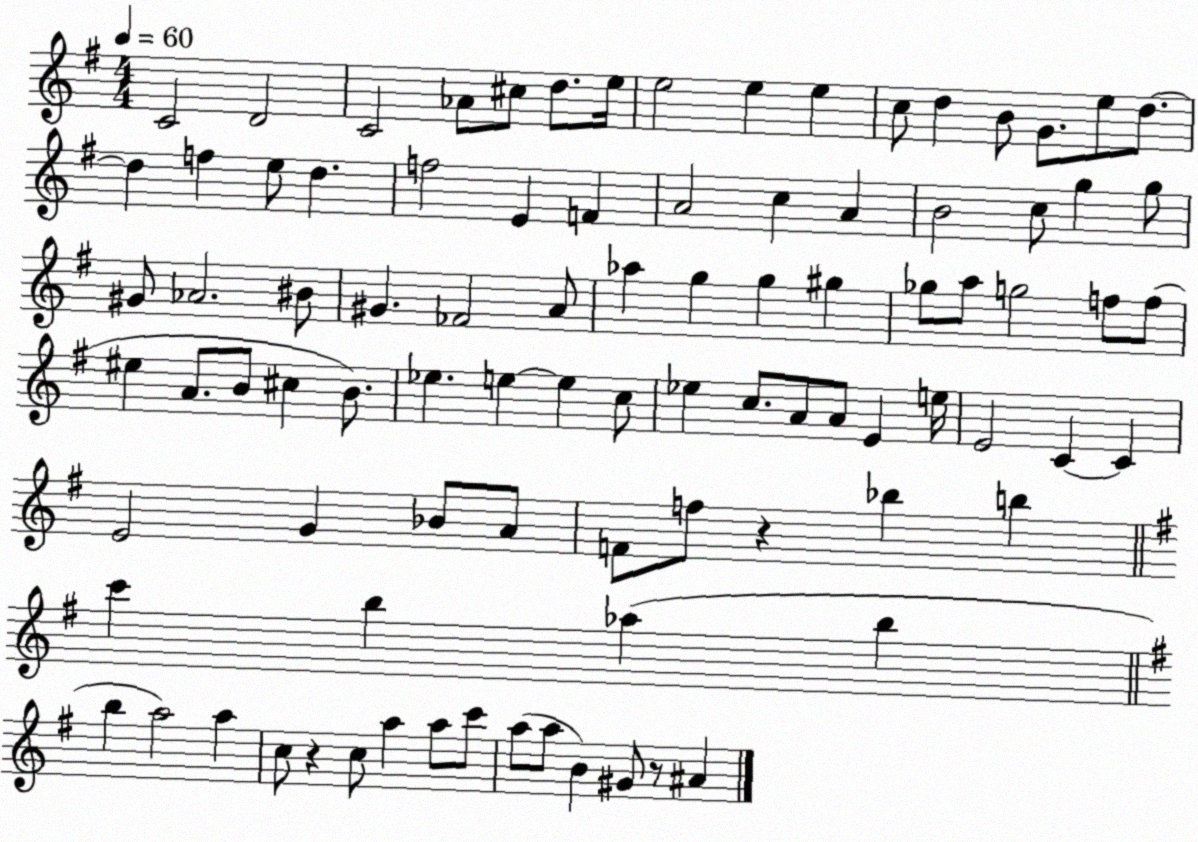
X:1
T:
M:4/4
L:1/8
Q:1/4=60
K:G
C4 D4 | C4 _A ^c d3/2 e/2 | e4 e2 e2 | c d2 B G3/2 e d3/2- |
d2 =f2 e d3 | =f4 E2 =F2 | A4 c2 A2 | B4 c g2 g |
^G _A6 ^B | ^G3 _F4 A | _a2 g2 g2 ^g2 | _g a =g4 =f (=f |
^e2 A3/2 B ^c2 B3/2) | _e3 =e2- =e2 c | _e2 c3/2 A A =E2 =e/2 | E4 C2- C2 |
E4 G2 _B A | =F =f z2 _b2 =b2 ||
K:G
c'2 b2 (_a2 b2 ||
K:G
b2 a4) a2 | c z2 c a2 a c' | (a a B2) ^G z ^A2 |]